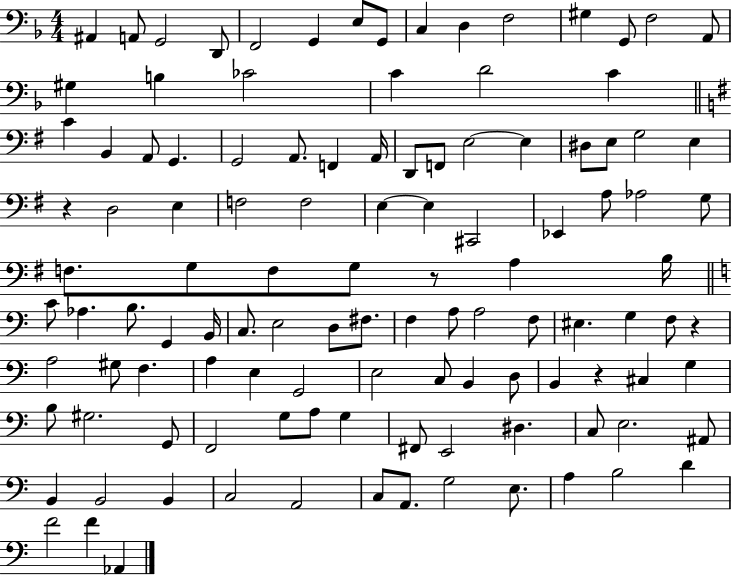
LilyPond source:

{
  \clef bass
  \numericTimeSignature
  \time 4/4
  \key f \major
  ais,4 a,8 g,2 d,8 | f,2 g,4 e8 g,8 | c4 d4 f2 | gis4 g,8 f2 a,8 | \break gis4 b4 ces'2 | c'4 d'2 c'4 | \bar "||" \break \key e \minor c'4 b,4 a,8 g,4. | g,2 a,8. f,4 a,16 | d,8 f,8 e2~ e4 | dis8 e8 g2 e4 | \break r4 d2 e4 | f2 f2 | e4~ e4 cis,2 | ees,4 a8 aes2 g8 | \break f8. g8 f8 g8 r8 a4 b16 | \bar "||" \break \key c \major c'8 aes4. b8. g,4 b,16 | c8. e2 d8 fis8. | f4 a8 a2 f8 | eis4. g4 f8 r4 | \break a2 gis8 f4. | a4 e4 g,2 | e2 c8 b,4 d8 | b,4 r4 cis4 g4 | \break b8 gis2. g,8 | f,2 g8 a8 g4 | fis,8 e,2 dis4. | c8 e2. ais,8 | \break b,4 b,2 b,4 | c2 a,2 | c8 a,8. g2 e8. | a4 b2 d'4 | \break f'2 f'4 aes,4 | \bar "|."
}